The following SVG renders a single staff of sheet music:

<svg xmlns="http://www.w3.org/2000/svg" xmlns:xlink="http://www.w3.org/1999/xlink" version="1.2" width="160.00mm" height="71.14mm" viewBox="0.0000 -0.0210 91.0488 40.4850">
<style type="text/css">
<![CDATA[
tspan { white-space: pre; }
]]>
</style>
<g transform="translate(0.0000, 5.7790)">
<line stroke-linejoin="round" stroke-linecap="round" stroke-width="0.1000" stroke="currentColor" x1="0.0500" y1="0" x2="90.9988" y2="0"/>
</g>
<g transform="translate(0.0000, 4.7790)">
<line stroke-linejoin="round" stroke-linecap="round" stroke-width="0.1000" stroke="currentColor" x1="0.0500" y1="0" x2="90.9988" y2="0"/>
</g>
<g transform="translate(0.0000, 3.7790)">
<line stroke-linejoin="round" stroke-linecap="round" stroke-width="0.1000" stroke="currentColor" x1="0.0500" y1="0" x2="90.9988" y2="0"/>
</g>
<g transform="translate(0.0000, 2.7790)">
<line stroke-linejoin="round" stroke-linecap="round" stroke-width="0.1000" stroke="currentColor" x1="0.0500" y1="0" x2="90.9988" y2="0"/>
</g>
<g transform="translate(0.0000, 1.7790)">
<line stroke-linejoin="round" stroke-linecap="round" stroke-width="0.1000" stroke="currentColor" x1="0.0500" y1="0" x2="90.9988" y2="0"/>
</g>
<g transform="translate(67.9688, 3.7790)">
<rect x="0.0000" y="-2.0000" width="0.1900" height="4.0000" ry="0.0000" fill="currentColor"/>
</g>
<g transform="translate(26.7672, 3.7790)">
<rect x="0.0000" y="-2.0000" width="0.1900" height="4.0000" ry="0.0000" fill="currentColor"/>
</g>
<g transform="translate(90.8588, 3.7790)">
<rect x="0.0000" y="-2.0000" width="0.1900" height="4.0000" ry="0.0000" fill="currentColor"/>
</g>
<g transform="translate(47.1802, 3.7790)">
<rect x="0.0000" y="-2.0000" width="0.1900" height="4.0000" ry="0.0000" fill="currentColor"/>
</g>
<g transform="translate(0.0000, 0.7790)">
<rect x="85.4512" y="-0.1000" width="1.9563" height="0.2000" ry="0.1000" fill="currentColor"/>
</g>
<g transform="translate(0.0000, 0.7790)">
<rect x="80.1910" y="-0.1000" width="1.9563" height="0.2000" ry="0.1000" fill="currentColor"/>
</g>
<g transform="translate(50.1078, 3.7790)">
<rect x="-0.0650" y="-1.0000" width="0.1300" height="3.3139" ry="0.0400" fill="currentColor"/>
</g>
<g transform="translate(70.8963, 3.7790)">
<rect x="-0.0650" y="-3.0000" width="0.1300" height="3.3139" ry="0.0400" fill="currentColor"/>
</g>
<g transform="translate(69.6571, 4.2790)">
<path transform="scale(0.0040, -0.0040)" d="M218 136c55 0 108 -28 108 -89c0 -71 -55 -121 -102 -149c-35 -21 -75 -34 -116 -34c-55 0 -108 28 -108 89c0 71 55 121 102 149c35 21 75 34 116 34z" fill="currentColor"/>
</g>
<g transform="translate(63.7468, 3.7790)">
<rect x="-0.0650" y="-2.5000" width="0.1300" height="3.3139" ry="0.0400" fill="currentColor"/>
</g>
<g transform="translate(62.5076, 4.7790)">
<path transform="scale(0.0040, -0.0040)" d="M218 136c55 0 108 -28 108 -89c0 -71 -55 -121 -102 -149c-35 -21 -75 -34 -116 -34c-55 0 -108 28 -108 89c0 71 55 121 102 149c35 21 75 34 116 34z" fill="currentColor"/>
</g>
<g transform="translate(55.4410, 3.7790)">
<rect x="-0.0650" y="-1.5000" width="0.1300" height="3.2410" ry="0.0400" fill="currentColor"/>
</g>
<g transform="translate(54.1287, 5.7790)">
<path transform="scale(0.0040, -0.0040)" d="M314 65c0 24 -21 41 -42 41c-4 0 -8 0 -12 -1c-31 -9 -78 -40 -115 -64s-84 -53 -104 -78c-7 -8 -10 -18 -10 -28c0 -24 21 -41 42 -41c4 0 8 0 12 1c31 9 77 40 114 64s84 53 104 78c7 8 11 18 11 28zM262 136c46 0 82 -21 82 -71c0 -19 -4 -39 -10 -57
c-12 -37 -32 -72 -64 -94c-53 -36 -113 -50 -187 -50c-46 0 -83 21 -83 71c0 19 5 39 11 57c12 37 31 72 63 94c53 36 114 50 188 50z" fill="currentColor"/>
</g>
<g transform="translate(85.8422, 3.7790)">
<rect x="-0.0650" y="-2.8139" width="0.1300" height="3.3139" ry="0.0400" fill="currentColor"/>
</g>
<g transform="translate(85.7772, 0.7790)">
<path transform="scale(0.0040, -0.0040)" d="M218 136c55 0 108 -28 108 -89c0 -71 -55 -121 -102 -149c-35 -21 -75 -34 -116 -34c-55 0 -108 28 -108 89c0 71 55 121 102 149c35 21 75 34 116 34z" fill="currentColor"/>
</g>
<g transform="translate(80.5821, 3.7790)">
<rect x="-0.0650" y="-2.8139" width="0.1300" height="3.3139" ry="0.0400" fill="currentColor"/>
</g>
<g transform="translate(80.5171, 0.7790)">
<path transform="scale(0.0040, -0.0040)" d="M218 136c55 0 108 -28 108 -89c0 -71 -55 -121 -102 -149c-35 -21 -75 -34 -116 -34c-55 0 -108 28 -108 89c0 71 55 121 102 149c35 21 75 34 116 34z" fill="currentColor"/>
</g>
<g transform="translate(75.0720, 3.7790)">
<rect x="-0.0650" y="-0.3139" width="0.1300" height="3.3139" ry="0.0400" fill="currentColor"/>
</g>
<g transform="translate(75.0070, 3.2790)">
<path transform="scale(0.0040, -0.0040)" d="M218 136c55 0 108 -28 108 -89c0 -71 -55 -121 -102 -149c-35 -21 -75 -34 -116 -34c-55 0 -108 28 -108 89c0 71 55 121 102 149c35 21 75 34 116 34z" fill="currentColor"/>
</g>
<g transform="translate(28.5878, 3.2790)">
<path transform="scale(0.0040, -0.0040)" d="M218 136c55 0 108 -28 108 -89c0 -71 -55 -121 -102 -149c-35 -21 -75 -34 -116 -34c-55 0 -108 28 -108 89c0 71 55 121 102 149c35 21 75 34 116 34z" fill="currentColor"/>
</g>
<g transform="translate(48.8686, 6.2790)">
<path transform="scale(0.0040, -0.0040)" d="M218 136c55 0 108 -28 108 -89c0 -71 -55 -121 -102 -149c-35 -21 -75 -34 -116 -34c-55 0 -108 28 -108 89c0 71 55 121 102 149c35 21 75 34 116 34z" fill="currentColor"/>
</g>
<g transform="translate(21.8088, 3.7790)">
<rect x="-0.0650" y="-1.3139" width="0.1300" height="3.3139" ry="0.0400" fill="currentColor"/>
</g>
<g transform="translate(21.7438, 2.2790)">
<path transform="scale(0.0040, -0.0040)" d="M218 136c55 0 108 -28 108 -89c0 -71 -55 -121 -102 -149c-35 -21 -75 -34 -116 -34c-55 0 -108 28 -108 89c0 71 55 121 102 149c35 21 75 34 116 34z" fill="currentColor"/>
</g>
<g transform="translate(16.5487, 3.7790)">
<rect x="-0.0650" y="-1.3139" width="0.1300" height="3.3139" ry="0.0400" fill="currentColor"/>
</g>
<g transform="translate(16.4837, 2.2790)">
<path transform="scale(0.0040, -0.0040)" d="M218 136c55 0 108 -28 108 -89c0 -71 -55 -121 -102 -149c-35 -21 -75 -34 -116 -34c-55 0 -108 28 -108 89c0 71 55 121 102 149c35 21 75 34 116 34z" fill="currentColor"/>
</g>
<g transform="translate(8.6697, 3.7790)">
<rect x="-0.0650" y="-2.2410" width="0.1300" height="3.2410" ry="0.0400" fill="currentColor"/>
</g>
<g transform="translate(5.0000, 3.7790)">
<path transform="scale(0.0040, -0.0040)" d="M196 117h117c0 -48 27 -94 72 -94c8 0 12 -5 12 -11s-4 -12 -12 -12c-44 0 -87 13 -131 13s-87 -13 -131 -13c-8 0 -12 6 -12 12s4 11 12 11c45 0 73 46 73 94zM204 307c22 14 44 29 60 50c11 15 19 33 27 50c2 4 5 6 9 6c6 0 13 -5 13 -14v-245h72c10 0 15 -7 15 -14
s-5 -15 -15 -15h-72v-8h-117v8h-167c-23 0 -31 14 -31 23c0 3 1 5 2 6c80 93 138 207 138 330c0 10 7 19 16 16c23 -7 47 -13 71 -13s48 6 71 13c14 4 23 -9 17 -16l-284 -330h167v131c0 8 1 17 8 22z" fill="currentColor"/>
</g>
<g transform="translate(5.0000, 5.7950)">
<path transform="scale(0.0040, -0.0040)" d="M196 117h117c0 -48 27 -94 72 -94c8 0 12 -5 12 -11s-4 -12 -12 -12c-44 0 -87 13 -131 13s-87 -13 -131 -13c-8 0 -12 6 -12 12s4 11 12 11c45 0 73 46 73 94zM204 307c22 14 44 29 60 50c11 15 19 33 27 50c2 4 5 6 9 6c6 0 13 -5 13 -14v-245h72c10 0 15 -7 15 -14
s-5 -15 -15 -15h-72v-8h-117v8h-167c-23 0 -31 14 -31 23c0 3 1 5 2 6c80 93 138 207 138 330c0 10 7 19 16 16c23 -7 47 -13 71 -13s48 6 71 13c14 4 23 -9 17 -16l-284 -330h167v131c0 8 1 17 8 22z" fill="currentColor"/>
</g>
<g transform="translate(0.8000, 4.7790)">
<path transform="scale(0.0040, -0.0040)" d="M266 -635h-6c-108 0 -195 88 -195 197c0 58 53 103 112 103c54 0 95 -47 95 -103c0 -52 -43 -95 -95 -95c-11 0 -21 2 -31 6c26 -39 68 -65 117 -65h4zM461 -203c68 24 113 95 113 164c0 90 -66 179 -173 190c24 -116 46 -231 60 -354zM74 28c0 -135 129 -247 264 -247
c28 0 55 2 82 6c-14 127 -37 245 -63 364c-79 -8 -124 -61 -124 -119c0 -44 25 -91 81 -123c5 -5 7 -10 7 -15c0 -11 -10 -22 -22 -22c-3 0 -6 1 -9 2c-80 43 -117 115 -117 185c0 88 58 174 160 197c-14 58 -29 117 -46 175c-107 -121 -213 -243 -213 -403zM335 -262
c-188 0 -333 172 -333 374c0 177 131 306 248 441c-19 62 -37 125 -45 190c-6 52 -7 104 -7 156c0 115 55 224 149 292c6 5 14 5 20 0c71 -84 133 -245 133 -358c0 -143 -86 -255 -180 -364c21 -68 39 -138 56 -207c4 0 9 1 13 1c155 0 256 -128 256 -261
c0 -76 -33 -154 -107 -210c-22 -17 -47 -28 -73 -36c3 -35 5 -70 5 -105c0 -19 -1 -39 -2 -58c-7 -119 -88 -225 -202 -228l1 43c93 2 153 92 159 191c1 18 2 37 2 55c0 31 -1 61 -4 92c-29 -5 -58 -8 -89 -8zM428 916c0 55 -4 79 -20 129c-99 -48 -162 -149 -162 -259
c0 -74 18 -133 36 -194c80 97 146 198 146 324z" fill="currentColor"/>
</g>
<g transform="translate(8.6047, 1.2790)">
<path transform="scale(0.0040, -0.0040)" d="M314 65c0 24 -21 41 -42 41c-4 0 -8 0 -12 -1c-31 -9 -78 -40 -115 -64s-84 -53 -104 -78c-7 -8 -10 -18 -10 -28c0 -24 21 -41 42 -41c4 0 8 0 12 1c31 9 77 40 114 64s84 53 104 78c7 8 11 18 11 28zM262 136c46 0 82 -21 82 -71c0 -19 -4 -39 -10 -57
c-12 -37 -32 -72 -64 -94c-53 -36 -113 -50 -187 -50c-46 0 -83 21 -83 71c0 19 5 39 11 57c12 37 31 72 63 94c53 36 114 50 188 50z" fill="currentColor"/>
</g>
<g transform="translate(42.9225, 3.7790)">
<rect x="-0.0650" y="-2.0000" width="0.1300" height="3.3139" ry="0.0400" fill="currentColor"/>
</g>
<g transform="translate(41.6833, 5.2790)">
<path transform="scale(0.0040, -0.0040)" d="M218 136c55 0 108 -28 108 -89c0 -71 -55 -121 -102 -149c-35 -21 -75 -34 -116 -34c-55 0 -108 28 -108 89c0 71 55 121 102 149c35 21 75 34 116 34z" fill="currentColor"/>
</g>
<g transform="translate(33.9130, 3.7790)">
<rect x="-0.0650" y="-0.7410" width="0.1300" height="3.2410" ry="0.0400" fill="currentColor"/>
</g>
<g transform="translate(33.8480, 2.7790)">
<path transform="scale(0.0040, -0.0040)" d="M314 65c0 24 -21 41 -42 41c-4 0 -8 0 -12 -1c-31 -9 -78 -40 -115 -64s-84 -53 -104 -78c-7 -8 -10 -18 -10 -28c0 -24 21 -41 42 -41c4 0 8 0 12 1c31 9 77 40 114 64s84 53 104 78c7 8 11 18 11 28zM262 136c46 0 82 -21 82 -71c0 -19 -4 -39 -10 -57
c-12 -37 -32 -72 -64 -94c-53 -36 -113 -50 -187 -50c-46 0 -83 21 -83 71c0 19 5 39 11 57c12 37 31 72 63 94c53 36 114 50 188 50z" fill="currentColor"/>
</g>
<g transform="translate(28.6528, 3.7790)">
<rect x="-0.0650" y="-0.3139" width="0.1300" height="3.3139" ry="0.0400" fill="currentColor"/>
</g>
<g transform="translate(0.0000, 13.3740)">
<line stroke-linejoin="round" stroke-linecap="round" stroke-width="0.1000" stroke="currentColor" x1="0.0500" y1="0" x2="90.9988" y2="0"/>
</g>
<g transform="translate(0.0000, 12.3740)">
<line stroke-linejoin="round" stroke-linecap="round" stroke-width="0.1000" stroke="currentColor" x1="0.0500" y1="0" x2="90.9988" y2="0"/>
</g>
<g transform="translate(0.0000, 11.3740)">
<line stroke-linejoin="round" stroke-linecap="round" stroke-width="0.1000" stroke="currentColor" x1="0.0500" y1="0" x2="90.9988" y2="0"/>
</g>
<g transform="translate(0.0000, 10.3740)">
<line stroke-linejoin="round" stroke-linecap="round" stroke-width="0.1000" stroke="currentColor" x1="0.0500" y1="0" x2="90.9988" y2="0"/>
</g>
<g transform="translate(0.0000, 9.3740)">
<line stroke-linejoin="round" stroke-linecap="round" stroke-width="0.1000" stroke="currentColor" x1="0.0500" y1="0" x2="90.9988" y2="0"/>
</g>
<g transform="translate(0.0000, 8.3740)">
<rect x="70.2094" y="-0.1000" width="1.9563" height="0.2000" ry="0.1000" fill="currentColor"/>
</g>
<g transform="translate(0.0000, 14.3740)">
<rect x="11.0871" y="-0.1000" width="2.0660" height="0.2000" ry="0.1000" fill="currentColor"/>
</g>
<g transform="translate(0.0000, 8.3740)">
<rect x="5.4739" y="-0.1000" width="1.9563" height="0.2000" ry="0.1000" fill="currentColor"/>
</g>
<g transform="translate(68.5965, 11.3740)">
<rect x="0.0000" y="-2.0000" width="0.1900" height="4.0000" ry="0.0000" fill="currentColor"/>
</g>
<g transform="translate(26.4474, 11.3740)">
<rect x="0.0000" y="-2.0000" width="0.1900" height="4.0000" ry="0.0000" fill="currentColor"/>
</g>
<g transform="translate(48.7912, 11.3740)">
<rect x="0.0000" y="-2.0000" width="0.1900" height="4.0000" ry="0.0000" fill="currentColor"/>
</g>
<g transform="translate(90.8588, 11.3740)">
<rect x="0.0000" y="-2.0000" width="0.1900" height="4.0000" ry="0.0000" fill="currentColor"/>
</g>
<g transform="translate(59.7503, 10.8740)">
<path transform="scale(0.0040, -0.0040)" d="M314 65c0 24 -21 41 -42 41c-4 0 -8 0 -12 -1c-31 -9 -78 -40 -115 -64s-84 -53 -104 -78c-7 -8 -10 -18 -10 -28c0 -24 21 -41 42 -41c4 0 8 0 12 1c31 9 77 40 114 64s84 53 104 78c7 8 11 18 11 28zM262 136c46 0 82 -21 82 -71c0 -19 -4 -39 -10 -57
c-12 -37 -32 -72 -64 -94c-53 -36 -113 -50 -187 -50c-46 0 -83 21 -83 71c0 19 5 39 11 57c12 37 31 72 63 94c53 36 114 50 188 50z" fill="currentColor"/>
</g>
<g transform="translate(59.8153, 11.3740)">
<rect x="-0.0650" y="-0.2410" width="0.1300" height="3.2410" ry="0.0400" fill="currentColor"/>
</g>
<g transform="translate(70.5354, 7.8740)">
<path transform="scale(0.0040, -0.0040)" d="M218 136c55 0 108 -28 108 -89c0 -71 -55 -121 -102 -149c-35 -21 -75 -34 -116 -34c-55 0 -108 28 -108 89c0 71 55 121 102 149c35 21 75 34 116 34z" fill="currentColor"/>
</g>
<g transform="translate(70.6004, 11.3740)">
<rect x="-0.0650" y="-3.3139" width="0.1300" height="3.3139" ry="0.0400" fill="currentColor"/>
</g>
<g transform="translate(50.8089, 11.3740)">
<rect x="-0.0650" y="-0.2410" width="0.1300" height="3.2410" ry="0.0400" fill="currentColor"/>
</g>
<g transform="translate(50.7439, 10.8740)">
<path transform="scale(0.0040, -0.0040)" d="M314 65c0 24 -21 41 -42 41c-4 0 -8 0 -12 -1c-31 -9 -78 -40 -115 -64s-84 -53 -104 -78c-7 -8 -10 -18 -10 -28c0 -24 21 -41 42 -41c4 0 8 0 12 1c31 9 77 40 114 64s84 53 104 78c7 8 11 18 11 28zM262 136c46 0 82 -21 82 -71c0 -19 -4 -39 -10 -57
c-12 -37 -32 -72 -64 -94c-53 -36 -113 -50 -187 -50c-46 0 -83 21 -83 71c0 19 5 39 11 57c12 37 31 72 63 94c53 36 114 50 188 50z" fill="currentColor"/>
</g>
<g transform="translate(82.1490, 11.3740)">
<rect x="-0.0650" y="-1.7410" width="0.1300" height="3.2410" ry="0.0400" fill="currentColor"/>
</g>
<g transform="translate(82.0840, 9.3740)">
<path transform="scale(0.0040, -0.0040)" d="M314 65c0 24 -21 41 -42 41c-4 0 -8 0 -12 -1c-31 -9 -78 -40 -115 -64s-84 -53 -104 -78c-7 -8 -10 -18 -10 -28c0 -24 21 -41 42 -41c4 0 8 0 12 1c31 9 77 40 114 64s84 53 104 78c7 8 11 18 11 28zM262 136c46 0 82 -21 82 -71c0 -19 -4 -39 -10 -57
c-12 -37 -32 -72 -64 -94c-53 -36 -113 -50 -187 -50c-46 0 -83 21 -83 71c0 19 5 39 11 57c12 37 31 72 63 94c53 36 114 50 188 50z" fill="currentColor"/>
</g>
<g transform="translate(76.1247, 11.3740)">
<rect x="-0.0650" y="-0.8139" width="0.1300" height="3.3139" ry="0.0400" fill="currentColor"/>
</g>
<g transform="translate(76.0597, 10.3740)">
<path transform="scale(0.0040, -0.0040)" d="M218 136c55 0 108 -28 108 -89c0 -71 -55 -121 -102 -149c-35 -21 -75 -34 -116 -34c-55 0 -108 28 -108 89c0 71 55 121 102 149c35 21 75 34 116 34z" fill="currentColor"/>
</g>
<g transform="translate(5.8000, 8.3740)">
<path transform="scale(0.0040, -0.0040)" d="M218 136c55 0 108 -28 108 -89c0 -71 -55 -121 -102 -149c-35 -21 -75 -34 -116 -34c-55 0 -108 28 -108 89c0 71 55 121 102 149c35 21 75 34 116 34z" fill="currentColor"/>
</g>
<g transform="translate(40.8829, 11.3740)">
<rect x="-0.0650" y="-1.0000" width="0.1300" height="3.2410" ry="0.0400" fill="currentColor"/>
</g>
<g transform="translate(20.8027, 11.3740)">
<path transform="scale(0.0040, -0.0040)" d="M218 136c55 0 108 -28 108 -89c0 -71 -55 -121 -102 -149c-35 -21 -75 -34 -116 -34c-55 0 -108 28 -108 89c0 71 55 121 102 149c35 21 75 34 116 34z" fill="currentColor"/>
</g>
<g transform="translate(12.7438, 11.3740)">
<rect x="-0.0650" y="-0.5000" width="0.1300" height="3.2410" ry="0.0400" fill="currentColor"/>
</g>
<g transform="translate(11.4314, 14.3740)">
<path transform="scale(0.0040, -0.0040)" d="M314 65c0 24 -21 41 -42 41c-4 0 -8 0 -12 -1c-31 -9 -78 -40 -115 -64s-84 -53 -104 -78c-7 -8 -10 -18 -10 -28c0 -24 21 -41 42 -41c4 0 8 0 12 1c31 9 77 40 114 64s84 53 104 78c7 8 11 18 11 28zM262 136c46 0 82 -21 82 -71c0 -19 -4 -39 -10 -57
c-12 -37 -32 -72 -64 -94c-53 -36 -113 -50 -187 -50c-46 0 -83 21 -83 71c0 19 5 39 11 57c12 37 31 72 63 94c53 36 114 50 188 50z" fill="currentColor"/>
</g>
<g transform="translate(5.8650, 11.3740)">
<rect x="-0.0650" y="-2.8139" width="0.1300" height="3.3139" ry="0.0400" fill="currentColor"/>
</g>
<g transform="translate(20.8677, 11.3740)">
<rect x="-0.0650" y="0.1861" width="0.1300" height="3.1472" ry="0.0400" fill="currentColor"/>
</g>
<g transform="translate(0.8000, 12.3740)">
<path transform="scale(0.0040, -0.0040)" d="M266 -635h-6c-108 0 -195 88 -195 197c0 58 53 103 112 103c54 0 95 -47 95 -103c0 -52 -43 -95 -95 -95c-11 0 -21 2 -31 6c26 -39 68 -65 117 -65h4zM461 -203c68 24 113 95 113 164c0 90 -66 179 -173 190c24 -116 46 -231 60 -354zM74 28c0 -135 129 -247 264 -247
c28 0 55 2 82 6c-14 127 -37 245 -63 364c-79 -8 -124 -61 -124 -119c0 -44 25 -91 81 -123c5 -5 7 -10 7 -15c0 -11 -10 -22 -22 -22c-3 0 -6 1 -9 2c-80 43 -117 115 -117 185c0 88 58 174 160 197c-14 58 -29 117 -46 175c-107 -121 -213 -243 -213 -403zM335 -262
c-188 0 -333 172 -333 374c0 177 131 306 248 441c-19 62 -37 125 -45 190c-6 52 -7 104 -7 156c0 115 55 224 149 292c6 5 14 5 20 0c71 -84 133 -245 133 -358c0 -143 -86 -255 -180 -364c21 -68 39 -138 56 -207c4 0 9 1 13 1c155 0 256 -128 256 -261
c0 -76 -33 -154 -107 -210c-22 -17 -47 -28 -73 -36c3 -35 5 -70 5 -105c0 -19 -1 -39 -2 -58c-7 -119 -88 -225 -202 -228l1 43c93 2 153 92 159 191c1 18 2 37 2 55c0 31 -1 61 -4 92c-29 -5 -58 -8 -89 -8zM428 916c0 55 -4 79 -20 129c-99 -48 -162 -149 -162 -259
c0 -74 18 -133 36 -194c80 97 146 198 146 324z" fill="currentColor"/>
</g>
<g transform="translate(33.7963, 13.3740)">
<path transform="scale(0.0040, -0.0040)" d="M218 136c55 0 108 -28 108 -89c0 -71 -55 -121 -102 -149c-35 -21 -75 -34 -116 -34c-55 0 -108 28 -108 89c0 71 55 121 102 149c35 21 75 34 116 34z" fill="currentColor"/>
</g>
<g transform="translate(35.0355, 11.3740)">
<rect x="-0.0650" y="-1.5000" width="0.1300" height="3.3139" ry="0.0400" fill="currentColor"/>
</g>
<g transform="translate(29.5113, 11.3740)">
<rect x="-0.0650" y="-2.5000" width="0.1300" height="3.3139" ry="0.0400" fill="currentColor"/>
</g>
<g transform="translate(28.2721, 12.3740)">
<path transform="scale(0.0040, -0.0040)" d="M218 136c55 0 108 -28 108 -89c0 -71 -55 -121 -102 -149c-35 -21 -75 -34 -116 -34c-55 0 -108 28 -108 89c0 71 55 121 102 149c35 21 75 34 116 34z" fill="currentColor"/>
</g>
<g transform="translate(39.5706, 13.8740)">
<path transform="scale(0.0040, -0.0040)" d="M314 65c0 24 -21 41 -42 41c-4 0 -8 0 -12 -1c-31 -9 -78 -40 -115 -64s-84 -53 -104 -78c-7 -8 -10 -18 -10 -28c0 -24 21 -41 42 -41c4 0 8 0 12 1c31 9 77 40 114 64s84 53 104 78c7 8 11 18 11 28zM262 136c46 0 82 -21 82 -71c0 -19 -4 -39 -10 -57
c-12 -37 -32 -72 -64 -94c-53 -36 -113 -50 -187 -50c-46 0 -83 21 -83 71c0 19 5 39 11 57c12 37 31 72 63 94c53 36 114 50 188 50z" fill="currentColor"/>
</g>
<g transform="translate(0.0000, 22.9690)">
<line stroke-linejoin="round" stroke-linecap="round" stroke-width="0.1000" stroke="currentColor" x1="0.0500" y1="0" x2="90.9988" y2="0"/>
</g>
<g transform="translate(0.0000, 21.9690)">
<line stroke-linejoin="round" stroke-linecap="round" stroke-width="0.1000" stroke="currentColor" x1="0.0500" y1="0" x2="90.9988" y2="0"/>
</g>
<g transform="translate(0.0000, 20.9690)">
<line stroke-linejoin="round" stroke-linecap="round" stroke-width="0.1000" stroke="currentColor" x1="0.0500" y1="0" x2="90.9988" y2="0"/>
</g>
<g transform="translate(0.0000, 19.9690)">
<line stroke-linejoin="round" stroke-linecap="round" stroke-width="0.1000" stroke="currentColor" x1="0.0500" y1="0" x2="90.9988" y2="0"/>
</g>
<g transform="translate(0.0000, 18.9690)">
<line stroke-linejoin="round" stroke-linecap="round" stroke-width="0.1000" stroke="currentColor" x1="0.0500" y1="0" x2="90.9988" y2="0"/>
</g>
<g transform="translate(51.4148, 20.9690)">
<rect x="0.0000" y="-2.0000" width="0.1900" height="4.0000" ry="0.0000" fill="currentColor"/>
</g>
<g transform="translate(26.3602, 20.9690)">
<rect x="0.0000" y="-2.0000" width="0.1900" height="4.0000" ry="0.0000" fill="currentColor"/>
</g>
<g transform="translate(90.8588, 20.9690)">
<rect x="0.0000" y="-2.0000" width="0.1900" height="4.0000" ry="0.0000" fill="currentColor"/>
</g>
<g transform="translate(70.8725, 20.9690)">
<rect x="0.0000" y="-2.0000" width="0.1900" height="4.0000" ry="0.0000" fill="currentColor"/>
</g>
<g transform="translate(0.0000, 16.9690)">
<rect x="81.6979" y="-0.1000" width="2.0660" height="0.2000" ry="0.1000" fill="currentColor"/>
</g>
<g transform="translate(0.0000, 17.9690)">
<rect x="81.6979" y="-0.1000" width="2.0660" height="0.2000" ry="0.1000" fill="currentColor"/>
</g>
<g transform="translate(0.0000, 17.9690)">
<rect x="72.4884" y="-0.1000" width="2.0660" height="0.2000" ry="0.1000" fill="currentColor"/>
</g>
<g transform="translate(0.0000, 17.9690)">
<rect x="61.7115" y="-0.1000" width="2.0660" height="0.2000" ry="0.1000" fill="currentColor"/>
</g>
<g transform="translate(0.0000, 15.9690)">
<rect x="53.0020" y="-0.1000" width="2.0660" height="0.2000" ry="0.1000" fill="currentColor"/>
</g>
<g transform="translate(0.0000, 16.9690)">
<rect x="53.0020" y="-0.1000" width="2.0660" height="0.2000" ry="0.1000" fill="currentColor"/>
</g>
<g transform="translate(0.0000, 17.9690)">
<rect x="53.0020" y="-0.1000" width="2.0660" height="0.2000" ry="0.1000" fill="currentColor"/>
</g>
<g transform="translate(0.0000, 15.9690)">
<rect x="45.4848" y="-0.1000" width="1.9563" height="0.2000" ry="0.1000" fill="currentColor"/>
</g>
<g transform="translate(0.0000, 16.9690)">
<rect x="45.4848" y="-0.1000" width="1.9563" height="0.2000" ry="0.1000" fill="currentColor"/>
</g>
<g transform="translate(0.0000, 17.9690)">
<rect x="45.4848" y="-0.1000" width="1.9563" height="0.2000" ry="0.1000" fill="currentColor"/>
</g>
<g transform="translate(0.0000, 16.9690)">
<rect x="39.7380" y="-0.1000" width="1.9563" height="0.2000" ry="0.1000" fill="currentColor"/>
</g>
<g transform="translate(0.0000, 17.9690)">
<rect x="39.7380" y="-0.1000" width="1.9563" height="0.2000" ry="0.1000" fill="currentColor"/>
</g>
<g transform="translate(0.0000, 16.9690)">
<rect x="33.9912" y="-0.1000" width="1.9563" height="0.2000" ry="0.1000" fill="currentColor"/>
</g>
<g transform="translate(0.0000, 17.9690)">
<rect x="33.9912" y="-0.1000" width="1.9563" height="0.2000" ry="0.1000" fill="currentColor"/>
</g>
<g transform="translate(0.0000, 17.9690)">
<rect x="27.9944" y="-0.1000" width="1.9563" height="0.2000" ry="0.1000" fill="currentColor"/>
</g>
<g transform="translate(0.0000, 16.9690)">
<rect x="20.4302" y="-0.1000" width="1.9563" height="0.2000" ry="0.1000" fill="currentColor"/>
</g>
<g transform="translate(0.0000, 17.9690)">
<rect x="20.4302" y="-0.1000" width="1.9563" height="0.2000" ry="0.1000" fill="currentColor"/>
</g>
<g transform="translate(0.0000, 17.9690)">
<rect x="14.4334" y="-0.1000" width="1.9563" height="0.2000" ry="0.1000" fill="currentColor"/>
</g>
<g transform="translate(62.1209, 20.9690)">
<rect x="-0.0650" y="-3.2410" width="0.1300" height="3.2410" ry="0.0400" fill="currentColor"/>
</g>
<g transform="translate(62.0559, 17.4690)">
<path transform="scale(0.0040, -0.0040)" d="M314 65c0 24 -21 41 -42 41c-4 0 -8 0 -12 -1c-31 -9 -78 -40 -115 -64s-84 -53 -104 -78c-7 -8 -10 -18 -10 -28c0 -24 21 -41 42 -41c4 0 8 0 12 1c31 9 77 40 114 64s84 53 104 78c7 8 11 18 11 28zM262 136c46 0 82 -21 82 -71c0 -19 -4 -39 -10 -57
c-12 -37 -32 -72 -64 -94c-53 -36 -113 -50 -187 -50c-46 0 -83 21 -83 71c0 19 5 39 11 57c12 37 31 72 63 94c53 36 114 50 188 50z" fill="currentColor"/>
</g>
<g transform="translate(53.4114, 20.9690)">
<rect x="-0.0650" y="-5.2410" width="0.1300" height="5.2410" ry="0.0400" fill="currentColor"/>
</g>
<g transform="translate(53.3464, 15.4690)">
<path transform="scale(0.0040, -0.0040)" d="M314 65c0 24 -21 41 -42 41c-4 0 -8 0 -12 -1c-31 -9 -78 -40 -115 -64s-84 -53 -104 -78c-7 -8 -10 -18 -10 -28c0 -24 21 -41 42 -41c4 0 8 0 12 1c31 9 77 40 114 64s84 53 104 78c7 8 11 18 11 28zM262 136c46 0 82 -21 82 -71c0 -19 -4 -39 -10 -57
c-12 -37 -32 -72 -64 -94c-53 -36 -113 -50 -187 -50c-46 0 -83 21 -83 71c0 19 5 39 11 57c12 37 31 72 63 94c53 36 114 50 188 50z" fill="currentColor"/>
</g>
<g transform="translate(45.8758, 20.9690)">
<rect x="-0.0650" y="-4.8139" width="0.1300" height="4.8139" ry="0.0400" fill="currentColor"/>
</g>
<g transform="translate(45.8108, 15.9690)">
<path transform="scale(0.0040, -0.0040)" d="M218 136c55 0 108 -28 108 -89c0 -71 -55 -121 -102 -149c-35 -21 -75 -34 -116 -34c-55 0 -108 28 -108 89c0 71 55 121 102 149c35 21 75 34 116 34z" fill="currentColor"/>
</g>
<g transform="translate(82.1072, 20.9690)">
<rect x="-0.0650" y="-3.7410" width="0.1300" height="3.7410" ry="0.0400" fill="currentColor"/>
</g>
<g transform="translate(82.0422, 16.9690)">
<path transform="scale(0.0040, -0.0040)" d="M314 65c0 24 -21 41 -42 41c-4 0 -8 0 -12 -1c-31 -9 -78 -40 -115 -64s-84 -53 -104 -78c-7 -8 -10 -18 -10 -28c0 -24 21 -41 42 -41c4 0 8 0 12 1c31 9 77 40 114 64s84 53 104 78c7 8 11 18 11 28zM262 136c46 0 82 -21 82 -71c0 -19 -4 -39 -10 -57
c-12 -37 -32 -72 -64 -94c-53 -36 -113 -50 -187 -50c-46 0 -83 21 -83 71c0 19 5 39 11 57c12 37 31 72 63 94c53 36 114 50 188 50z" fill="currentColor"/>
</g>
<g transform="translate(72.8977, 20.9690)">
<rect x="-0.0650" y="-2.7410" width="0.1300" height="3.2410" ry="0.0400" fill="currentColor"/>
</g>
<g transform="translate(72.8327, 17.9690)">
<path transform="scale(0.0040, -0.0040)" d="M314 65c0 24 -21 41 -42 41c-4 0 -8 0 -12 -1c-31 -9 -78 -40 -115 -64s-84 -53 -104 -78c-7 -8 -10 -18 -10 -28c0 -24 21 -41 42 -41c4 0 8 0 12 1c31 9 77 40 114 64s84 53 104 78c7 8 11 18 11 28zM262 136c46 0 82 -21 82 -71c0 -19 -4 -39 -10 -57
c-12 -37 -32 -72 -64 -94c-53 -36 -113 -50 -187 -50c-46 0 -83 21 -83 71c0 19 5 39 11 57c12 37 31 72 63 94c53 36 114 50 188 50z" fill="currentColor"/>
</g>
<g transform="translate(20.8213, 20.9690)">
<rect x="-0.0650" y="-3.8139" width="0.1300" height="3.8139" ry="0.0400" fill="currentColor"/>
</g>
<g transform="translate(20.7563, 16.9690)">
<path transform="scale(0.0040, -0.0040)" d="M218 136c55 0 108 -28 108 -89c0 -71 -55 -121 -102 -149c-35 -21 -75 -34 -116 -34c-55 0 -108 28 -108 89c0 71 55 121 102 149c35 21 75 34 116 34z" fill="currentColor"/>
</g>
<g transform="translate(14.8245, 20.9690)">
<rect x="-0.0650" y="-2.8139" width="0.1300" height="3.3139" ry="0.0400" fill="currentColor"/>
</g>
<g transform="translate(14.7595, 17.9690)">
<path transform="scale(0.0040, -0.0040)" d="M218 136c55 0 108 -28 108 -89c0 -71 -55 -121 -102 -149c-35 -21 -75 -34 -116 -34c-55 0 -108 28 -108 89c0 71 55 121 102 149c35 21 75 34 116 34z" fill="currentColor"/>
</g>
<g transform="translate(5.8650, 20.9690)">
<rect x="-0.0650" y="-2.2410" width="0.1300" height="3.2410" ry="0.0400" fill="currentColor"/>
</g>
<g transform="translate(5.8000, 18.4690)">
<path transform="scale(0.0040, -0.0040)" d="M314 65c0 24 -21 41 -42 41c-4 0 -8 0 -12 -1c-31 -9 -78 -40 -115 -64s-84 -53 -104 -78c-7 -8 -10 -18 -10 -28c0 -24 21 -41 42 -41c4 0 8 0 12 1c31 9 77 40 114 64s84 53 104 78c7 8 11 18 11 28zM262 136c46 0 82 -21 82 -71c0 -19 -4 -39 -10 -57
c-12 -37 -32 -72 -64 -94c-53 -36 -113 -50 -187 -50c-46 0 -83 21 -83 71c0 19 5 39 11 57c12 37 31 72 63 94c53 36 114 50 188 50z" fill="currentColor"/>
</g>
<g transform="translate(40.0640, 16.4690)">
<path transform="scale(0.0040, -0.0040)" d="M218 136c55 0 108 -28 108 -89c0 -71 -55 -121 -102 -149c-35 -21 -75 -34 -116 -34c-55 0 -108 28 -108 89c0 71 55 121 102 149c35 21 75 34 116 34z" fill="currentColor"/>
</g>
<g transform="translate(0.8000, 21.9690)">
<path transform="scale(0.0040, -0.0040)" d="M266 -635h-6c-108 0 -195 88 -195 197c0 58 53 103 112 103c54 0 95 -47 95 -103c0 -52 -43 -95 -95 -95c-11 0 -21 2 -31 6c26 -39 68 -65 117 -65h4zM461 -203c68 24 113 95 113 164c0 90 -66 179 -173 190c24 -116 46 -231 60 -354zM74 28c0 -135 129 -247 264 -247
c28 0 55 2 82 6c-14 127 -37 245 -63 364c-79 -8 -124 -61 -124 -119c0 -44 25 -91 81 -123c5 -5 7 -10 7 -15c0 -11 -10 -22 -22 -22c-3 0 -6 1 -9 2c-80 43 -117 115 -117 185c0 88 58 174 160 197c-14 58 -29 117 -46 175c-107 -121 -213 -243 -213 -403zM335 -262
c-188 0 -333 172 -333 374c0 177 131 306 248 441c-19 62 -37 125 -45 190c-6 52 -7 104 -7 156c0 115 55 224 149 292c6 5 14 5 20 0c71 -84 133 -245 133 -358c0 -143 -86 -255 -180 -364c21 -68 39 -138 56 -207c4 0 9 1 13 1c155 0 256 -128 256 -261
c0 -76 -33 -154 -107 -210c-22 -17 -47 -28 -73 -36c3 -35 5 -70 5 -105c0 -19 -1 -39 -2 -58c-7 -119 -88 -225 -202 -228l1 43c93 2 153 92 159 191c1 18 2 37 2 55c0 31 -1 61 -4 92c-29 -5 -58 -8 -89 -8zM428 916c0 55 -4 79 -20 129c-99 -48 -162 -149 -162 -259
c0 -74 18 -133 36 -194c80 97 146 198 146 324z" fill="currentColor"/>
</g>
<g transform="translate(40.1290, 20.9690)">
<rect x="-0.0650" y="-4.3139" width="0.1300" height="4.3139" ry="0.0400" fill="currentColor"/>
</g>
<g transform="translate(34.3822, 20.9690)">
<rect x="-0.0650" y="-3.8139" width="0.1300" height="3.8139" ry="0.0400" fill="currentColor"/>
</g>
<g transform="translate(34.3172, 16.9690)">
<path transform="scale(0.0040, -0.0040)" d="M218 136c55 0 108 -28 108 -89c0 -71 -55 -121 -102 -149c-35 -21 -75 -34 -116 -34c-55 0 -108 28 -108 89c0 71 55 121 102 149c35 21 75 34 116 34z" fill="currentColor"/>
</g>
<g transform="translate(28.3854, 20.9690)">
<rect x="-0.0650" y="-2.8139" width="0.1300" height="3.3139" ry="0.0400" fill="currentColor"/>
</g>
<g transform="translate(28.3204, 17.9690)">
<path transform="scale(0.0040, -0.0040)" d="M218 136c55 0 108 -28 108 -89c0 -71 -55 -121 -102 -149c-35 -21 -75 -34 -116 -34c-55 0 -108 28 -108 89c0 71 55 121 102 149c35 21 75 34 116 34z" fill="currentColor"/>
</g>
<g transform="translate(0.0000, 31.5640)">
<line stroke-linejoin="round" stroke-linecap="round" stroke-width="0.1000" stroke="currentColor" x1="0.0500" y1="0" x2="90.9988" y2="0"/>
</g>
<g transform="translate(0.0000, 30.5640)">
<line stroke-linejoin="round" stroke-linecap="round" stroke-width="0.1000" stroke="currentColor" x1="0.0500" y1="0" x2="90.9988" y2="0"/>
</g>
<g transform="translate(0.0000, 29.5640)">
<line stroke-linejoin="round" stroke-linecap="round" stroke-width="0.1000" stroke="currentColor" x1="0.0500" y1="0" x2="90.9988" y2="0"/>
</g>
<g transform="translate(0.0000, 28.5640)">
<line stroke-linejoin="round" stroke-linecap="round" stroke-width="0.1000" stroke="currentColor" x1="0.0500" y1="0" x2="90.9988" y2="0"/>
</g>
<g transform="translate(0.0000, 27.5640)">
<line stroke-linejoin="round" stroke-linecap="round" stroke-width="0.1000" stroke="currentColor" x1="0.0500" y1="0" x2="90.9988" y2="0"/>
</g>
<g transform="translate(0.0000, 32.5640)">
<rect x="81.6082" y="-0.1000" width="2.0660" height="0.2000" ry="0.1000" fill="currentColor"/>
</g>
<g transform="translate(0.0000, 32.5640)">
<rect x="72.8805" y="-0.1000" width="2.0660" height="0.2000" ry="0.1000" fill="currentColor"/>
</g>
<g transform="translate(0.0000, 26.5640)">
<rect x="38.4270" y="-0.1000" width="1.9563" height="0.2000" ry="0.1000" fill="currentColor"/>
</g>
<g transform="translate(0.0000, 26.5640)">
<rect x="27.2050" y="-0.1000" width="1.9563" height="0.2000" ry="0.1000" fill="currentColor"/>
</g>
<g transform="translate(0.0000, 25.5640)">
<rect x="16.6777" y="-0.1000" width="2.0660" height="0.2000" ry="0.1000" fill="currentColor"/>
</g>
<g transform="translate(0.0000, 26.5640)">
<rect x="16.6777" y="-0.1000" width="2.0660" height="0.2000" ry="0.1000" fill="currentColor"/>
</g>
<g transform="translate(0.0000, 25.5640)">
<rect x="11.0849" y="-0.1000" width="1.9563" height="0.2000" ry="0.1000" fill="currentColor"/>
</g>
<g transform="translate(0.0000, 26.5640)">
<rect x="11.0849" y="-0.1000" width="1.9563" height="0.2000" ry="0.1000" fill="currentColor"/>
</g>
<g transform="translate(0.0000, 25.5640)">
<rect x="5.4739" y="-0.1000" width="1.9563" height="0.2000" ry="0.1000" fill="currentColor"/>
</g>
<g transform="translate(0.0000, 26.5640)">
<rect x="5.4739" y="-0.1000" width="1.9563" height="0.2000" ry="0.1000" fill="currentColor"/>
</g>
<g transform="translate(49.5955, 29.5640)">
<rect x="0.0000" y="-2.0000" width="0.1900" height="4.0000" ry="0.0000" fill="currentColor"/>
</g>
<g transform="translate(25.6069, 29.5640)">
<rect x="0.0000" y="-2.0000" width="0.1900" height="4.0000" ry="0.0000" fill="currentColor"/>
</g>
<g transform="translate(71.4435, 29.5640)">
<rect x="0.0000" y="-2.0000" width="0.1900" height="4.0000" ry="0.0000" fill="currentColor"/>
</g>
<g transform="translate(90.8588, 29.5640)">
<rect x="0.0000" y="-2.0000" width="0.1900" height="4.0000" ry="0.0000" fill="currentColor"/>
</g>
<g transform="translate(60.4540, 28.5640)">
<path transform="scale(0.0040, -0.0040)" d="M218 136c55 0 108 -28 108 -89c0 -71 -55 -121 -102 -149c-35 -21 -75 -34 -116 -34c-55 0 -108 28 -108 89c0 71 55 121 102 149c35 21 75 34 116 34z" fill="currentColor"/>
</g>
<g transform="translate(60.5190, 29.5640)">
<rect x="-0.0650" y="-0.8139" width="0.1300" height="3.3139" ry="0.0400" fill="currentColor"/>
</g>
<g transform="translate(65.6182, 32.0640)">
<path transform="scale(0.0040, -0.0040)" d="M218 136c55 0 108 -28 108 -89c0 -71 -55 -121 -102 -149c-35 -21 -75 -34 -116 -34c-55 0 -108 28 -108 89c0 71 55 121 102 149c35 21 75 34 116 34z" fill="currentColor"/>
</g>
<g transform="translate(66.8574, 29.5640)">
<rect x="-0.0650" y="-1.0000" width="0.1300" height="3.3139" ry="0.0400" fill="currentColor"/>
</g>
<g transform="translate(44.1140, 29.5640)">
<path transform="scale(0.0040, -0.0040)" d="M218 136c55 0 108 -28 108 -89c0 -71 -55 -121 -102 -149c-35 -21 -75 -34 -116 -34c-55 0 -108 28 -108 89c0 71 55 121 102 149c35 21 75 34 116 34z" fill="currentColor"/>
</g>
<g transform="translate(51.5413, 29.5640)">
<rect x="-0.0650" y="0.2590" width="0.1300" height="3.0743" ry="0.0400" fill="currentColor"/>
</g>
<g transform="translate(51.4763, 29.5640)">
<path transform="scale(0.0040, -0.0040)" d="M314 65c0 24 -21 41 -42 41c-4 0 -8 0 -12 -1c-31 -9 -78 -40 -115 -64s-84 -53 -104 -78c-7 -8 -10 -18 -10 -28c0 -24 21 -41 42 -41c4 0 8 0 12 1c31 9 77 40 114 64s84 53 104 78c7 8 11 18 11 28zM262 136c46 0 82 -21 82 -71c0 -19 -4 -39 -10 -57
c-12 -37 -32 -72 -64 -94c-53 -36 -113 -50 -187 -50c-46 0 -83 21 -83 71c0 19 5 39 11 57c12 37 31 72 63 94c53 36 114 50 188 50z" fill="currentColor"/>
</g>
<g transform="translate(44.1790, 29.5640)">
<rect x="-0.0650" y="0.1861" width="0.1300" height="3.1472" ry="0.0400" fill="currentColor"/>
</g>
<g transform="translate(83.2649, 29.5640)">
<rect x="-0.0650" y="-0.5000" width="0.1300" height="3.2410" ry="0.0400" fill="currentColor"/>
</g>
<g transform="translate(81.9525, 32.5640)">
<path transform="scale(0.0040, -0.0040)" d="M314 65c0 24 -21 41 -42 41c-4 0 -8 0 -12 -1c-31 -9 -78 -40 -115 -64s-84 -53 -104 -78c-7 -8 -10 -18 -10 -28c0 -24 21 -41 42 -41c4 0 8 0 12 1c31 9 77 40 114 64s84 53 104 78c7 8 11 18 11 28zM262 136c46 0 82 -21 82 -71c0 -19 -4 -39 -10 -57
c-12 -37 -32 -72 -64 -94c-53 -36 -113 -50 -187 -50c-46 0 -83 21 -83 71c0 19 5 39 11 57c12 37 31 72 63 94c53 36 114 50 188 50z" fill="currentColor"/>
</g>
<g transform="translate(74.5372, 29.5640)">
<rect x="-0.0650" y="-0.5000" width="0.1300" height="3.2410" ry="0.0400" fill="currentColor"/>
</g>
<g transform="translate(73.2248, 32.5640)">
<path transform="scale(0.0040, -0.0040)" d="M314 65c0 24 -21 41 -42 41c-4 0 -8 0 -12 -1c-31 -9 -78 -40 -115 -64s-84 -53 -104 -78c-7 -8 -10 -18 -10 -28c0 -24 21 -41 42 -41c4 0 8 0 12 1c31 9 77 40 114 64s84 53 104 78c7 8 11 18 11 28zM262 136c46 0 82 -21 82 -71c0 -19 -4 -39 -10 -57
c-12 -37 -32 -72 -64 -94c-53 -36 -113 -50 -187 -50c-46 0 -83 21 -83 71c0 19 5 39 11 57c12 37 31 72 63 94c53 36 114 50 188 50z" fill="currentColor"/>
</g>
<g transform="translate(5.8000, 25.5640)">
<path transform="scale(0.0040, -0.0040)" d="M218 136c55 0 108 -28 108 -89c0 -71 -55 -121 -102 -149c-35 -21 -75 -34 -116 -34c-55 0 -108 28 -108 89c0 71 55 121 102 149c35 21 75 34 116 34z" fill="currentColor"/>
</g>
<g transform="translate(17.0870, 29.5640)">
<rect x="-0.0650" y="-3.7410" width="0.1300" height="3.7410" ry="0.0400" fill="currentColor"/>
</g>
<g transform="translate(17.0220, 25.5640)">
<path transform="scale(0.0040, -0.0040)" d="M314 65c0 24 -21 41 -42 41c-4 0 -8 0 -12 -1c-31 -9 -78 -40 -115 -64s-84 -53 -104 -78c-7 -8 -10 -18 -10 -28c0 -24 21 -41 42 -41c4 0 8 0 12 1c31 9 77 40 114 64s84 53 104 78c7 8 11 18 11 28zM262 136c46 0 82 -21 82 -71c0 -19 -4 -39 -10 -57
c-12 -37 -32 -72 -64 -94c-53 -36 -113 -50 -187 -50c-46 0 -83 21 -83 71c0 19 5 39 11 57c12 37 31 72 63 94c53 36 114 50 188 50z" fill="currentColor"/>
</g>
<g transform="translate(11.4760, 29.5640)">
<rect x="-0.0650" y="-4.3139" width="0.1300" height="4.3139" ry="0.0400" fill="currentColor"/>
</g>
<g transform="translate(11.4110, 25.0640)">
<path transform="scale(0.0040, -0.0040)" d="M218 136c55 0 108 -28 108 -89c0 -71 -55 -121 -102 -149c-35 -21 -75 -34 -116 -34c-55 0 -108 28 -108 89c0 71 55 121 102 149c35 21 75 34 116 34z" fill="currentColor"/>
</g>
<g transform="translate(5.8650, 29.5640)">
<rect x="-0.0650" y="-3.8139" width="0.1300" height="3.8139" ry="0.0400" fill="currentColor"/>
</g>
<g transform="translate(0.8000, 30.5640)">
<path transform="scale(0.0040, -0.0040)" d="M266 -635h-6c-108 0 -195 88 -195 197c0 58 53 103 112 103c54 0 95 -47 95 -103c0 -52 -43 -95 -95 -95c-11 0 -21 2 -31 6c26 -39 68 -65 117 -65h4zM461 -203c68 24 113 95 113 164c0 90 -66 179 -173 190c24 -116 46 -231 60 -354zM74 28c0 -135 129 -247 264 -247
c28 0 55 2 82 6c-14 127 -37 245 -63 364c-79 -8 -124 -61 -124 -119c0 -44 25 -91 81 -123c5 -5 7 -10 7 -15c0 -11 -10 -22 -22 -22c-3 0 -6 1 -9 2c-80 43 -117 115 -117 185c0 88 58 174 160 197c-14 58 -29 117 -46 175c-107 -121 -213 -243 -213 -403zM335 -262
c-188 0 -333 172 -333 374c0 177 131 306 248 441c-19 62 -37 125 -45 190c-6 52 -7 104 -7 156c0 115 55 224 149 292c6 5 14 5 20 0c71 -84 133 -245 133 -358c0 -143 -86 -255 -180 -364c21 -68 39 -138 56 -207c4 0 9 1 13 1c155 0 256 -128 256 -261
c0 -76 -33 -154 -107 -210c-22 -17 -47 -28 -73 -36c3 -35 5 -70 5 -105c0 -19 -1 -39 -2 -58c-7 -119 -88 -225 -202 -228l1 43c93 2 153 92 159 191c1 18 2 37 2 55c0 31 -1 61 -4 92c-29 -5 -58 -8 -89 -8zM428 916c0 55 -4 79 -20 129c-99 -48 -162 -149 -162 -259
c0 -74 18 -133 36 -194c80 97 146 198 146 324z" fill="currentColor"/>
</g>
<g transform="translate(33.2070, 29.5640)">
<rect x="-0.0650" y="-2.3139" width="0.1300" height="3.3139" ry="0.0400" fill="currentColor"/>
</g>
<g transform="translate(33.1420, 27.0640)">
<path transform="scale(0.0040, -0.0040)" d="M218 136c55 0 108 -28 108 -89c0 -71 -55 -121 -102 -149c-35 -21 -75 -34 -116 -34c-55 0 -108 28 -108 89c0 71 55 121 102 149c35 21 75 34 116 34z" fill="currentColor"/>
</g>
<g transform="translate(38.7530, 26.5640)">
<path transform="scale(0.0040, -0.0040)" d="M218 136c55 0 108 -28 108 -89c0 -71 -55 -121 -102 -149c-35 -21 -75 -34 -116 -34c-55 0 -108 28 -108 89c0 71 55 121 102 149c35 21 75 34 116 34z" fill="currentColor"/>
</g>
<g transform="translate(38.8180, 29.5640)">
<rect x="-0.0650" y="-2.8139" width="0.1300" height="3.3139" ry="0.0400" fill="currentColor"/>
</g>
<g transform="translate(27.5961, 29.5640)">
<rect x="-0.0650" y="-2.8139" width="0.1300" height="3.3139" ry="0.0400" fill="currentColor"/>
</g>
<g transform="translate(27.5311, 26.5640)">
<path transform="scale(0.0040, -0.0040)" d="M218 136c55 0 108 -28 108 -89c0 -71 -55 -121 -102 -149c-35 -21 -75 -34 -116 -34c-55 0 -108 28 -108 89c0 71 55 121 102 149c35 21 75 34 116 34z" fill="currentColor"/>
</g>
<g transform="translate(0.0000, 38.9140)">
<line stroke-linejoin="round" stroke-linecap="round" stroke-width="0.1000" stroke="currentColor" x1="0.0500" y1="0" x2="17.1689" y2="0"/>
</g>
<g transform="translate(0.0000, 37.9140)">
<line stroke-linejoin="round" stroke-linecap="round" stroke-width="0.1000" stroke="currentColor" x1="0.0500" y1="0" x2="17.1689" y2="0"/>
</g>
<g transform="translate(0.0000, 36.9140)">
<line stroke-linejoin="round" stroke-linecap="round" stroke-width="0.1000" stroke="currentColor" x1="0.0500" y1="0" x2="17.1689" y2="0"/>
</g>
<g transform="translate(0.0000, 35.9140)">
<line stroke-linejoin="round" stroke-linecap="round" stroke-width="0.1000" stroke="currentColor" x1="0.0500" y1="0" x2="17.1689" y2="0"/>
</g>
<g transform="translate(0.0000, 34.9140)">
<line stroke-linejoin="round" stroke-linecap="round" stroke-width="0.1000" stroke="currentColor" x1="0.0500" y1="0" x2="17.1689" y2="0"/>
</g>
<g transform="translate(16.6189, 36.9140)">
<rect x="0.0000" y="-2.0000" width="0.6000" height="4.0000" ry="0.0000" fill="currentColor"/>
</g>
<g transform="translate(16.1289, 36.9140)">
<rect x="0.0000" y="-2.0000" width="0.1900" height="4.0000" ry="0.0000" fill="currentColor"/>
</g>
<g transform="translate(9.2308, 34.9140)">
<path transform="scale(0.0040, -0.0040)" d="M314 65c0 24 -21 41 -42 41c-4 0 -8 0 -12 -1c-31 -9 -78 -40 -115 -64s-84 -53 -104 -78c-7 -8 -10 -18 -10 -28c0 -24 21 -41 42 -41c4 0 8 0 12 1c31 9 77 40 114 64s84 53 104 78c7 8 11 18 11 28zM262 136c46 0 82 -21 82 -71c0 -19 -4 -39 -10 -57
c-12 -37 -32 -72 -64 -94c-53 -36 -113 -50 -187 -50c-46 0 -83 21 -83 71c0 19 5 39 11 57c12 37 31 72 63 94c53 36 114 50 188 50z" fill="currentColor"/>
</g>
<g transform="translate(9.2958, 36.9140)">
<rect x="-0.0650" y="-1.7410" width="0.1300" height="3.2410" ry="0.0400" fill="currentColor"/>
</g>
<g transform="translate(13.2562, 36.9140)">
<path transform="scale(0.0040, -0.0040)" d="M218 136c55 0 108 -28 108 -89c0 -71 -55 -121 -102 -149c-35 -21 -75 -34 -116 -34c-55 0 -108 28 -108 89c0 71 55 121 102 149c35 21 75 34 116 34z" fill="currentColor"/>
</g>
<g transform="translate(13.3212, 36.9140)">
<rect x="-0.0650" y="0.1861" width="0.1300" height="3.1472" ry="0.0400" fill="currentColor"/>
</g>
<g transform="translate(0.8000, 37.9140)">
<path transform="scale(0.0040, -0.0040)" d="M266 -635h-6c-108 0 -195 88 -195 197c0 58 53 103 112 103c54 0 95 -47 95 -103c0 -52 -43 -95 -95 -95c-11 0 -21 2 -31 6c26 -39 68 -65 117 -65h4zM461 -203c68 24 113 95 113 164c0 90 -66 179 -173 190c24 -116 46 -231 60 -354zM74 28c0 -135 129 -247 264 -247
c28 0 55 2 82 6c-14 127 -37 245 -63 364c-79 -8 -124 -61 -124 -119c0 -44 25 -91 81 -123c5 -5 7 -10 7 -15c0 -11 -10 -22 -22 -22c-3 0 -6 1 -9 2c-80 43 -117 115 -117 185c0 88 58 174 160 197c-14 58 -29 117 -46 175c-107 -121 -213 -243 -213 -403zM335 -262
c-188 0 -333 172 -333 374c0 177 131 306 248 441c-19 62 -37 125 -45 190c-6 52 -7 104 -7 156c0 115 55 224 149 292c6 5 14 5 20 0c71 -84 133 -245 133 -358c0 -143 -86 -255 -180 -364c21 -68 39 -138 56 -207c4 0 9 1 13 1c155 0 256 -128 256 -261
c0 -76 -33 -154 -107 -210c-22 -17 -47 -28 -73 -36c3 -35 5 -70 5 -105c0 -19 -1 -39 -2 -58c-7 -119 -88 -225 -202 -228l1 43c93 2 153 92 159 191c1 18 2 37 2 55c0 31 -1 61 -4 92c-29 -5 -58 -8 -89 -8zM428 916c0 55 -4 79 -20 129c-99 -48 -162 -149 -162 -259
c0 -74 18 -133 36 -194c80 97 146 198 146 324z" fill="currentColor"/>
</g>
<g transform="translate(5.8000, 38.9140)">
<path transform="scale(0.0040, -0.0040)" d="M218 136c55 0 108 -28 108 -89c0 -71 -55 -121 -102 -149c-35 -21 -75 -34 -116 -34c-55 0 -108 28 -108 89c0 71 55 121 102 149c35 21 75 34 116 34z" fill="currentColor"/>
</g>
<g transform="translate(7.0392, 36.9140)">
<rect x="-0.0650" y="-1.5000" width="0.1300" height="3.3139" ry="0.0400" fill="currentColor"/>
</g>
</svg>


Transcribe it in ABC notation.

X:1
T:
M:4/4
L:1/8
K:C
g4 e2 e2 | c2 d4 F2 | D2 E4 G2 | A2 c2 a2 a2 |
a2 C4 B2 | G2 E2 D4 | c4 c4 | b2 d2 f4 |
g4 a2 c'2 | a2 c'2 d'2 e'2 | f'4 b4 | a4 c'4 |
c'2 d'2 c'4 | a2 g2 a2 B2 | B4 d2 D2 | C4 C4 |
E2 f4 B2 |]